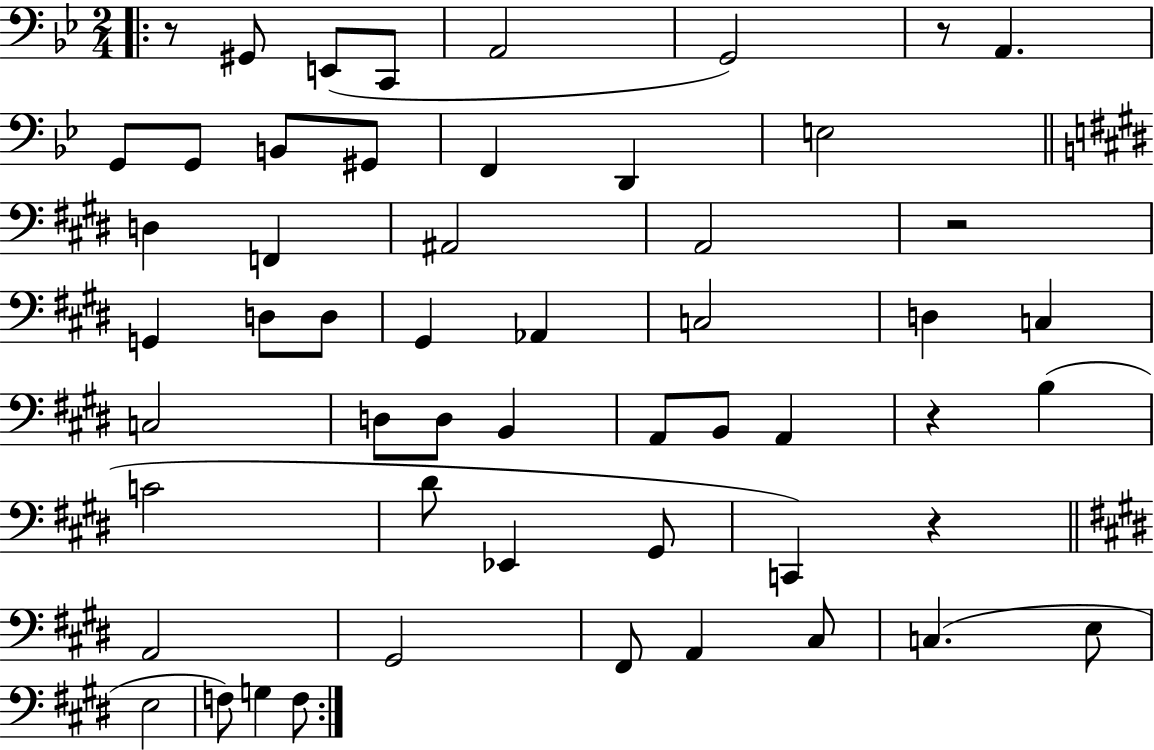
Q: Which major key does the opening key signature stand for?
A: Bb major